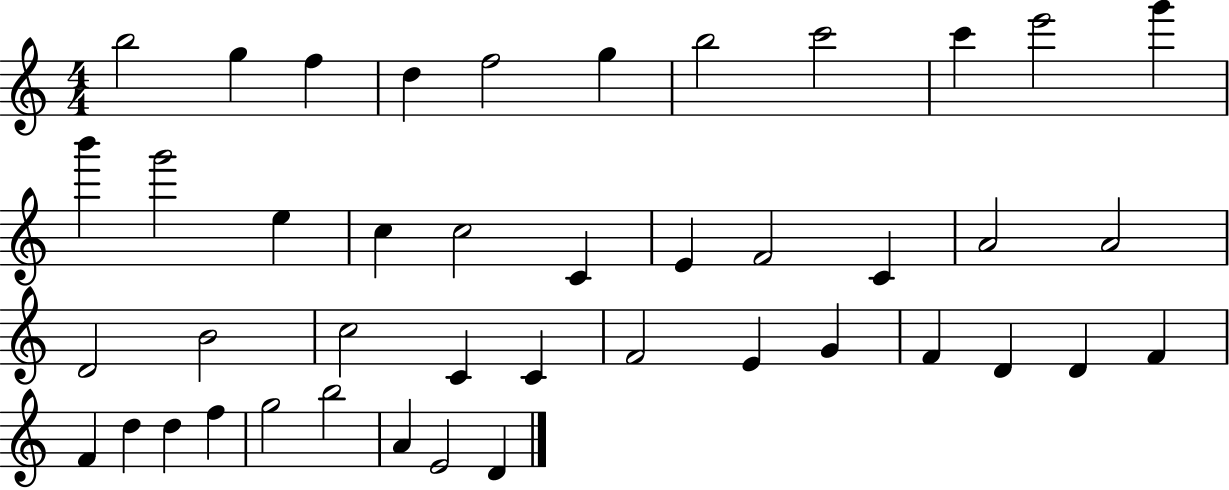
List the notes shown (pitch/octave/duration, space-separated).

B5/h G5/q F5/q D5/q F5/h G5/q B5/h C6/h C6/q E6/h G6/q B6/q G6/h E5/q C5/q C5/h C4/q E4/q F4/h C4/q A4/h A4/h D4/h B4/h C5/h C4/q C4/q F4/h E4/q G4/q F4/q D4/q D4/q F4/q F4/q D5/q D5/q F5/q G5/h B5/h A4/q E4/h D4/q